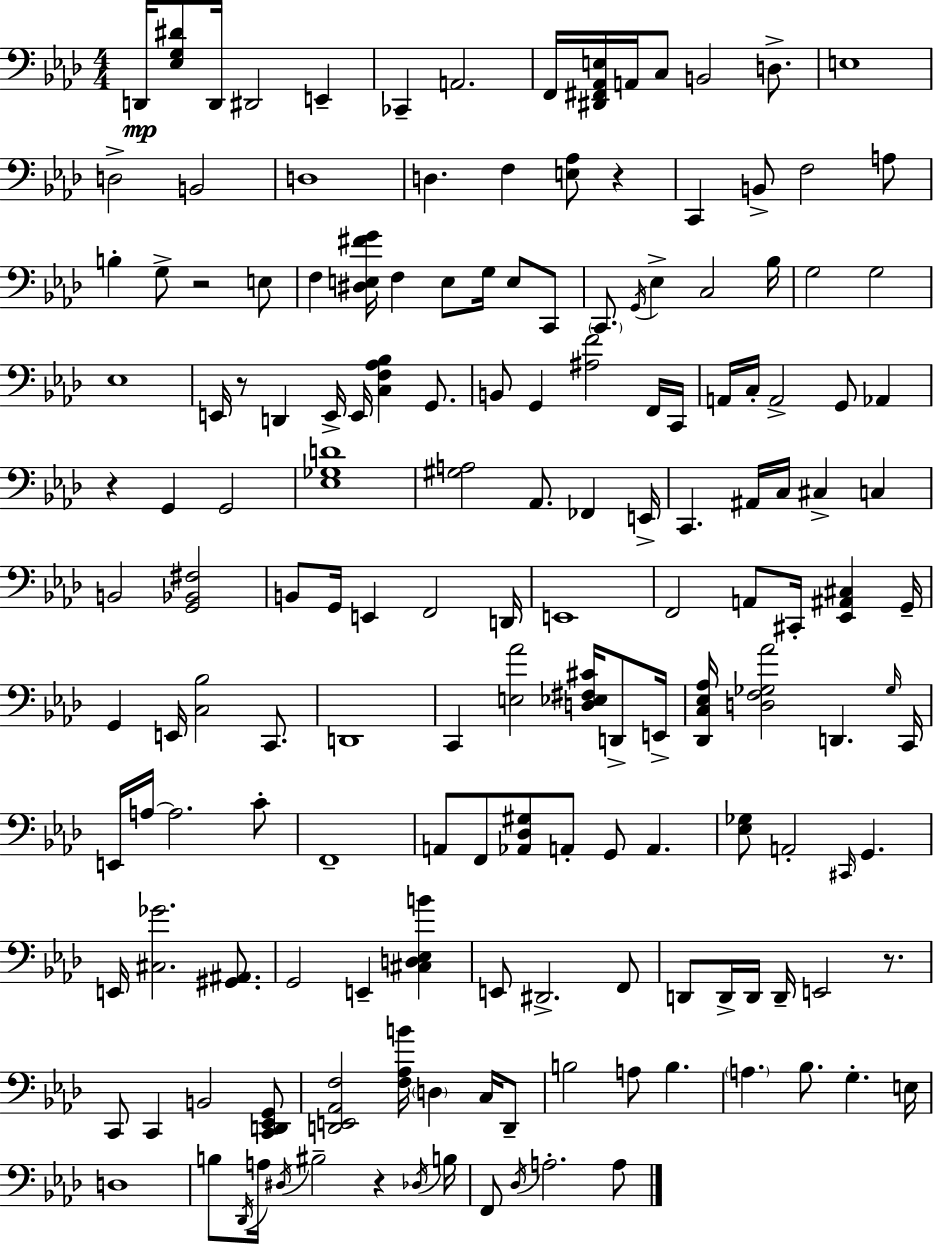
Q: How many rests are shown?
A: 6